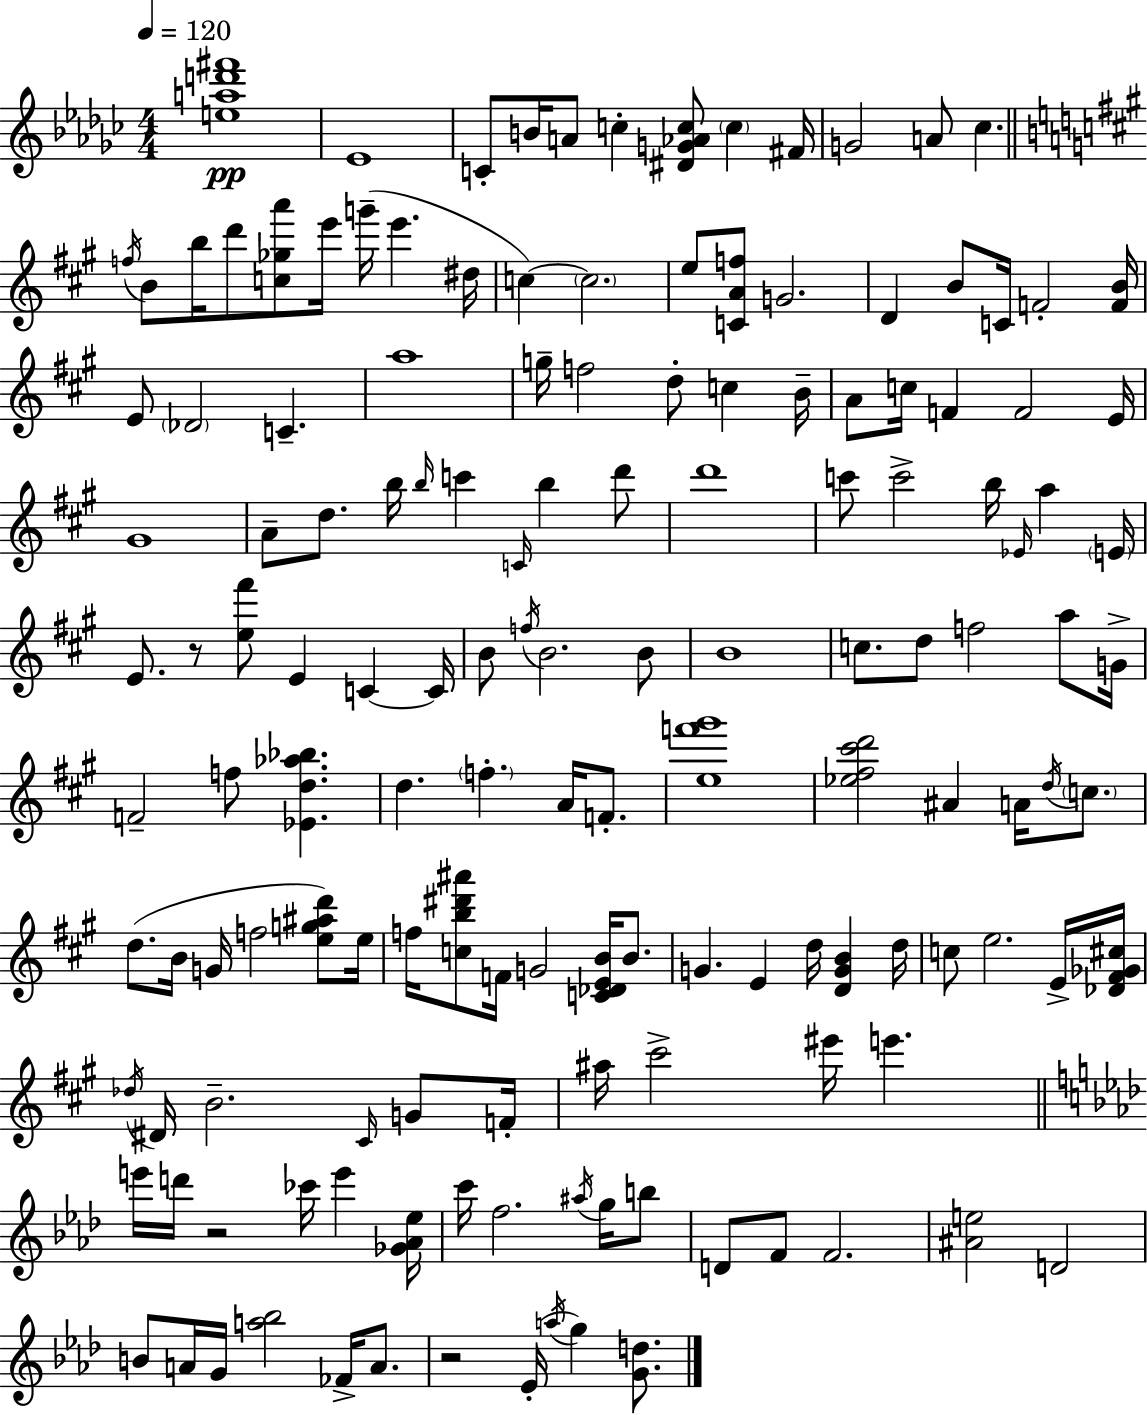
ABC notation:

X:1
T:
M:4/4
L:1/8
Q:1/4=120
K:Ebm
!pp![=e=a=d'^f']8 | E8 | .=C =B/2 =A .=c2 [^D=G_A=c] =c2 ^F/2 | =G4 =A c3 ||
K:A
{/=f/2} B b/2 d' [=c_ga'] e'/2 (!tenuto!=g'/2 e'3 ^d/2 | =c2-) =c6 | e [=CA=f] =G6 | D2 B =C/2 .=F4 [=FB]/2 |
E _D4 !tenuto!=C3 | a8 | !tenuto!=g/2 =f4 .d =c2 !tenuto!B/2 | A =c/2 =F2 =F4 E/2 |
G8 | !tenuto!A d3/2 b/2 {b/2} =c'2 {=C/2} b2 d' | d'8 | =c' !accent!=c'4 b/2 {_E/2} a2 =E/2 |
E3/2 z [ef'] E2 =C2- =C/2 | B {/=f/2} B6 B | B8 | =c3/2 d =f4 a !accent!=G/2 |
!tenuto!=F4 =f [_Ed_a_b]3 | d3 .=f3 A/2 .=F3/2 | [e=f'g']8 | [_efc'd']4 ^A2 =A/2 {/d/2} =c3/2 |
(d3/2 B/2 =G/2 =f4 [e=g^ad']) e/2 | =f/2 [=cb^d'^a'] =F/2 =G4 [=C_DEB]/2 B3/2 | =G3 E2 d/2 [D=GB]2 d/2 | =c e6 !accent!E/2 [_DF_G^c]/2 |
{/_d/2} ^D/2 !tenuto!B6 {C/2} =G .=F/2 | ^a/2 !accent!c'4 ^e'/2 =e'3 ||
K:Fm
=e'/2 =d'/2 z4 _c'/2 =e'2 [_GA_e]/2 | c'/2 f6 {/^a/2} g/2 =b | =D F F6 | [^A=e]4 =D4 |
=B =A/2 G/2 [=a_b]4 !accent!_F/2 =A3/2 | z4 (.E/2 {/=a/2} g2) [G=d]3/2 |]